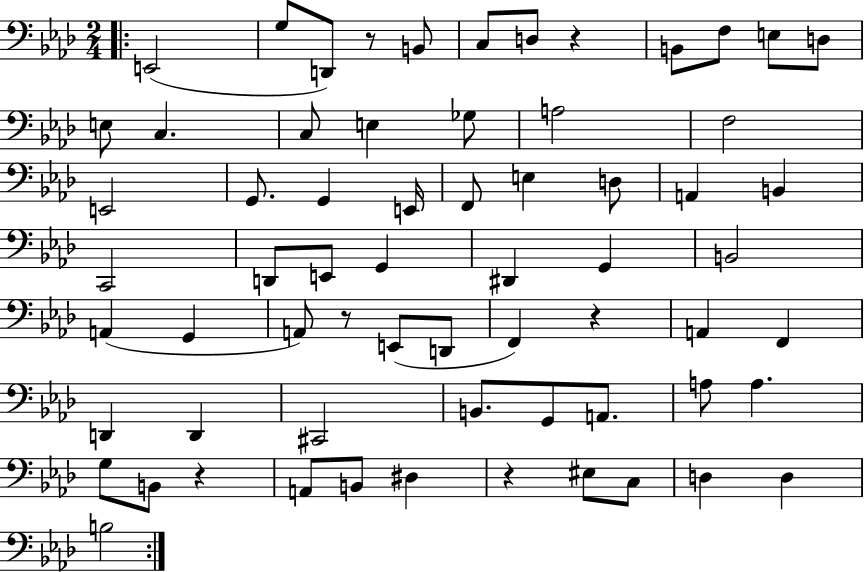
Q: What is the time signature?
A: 2/4